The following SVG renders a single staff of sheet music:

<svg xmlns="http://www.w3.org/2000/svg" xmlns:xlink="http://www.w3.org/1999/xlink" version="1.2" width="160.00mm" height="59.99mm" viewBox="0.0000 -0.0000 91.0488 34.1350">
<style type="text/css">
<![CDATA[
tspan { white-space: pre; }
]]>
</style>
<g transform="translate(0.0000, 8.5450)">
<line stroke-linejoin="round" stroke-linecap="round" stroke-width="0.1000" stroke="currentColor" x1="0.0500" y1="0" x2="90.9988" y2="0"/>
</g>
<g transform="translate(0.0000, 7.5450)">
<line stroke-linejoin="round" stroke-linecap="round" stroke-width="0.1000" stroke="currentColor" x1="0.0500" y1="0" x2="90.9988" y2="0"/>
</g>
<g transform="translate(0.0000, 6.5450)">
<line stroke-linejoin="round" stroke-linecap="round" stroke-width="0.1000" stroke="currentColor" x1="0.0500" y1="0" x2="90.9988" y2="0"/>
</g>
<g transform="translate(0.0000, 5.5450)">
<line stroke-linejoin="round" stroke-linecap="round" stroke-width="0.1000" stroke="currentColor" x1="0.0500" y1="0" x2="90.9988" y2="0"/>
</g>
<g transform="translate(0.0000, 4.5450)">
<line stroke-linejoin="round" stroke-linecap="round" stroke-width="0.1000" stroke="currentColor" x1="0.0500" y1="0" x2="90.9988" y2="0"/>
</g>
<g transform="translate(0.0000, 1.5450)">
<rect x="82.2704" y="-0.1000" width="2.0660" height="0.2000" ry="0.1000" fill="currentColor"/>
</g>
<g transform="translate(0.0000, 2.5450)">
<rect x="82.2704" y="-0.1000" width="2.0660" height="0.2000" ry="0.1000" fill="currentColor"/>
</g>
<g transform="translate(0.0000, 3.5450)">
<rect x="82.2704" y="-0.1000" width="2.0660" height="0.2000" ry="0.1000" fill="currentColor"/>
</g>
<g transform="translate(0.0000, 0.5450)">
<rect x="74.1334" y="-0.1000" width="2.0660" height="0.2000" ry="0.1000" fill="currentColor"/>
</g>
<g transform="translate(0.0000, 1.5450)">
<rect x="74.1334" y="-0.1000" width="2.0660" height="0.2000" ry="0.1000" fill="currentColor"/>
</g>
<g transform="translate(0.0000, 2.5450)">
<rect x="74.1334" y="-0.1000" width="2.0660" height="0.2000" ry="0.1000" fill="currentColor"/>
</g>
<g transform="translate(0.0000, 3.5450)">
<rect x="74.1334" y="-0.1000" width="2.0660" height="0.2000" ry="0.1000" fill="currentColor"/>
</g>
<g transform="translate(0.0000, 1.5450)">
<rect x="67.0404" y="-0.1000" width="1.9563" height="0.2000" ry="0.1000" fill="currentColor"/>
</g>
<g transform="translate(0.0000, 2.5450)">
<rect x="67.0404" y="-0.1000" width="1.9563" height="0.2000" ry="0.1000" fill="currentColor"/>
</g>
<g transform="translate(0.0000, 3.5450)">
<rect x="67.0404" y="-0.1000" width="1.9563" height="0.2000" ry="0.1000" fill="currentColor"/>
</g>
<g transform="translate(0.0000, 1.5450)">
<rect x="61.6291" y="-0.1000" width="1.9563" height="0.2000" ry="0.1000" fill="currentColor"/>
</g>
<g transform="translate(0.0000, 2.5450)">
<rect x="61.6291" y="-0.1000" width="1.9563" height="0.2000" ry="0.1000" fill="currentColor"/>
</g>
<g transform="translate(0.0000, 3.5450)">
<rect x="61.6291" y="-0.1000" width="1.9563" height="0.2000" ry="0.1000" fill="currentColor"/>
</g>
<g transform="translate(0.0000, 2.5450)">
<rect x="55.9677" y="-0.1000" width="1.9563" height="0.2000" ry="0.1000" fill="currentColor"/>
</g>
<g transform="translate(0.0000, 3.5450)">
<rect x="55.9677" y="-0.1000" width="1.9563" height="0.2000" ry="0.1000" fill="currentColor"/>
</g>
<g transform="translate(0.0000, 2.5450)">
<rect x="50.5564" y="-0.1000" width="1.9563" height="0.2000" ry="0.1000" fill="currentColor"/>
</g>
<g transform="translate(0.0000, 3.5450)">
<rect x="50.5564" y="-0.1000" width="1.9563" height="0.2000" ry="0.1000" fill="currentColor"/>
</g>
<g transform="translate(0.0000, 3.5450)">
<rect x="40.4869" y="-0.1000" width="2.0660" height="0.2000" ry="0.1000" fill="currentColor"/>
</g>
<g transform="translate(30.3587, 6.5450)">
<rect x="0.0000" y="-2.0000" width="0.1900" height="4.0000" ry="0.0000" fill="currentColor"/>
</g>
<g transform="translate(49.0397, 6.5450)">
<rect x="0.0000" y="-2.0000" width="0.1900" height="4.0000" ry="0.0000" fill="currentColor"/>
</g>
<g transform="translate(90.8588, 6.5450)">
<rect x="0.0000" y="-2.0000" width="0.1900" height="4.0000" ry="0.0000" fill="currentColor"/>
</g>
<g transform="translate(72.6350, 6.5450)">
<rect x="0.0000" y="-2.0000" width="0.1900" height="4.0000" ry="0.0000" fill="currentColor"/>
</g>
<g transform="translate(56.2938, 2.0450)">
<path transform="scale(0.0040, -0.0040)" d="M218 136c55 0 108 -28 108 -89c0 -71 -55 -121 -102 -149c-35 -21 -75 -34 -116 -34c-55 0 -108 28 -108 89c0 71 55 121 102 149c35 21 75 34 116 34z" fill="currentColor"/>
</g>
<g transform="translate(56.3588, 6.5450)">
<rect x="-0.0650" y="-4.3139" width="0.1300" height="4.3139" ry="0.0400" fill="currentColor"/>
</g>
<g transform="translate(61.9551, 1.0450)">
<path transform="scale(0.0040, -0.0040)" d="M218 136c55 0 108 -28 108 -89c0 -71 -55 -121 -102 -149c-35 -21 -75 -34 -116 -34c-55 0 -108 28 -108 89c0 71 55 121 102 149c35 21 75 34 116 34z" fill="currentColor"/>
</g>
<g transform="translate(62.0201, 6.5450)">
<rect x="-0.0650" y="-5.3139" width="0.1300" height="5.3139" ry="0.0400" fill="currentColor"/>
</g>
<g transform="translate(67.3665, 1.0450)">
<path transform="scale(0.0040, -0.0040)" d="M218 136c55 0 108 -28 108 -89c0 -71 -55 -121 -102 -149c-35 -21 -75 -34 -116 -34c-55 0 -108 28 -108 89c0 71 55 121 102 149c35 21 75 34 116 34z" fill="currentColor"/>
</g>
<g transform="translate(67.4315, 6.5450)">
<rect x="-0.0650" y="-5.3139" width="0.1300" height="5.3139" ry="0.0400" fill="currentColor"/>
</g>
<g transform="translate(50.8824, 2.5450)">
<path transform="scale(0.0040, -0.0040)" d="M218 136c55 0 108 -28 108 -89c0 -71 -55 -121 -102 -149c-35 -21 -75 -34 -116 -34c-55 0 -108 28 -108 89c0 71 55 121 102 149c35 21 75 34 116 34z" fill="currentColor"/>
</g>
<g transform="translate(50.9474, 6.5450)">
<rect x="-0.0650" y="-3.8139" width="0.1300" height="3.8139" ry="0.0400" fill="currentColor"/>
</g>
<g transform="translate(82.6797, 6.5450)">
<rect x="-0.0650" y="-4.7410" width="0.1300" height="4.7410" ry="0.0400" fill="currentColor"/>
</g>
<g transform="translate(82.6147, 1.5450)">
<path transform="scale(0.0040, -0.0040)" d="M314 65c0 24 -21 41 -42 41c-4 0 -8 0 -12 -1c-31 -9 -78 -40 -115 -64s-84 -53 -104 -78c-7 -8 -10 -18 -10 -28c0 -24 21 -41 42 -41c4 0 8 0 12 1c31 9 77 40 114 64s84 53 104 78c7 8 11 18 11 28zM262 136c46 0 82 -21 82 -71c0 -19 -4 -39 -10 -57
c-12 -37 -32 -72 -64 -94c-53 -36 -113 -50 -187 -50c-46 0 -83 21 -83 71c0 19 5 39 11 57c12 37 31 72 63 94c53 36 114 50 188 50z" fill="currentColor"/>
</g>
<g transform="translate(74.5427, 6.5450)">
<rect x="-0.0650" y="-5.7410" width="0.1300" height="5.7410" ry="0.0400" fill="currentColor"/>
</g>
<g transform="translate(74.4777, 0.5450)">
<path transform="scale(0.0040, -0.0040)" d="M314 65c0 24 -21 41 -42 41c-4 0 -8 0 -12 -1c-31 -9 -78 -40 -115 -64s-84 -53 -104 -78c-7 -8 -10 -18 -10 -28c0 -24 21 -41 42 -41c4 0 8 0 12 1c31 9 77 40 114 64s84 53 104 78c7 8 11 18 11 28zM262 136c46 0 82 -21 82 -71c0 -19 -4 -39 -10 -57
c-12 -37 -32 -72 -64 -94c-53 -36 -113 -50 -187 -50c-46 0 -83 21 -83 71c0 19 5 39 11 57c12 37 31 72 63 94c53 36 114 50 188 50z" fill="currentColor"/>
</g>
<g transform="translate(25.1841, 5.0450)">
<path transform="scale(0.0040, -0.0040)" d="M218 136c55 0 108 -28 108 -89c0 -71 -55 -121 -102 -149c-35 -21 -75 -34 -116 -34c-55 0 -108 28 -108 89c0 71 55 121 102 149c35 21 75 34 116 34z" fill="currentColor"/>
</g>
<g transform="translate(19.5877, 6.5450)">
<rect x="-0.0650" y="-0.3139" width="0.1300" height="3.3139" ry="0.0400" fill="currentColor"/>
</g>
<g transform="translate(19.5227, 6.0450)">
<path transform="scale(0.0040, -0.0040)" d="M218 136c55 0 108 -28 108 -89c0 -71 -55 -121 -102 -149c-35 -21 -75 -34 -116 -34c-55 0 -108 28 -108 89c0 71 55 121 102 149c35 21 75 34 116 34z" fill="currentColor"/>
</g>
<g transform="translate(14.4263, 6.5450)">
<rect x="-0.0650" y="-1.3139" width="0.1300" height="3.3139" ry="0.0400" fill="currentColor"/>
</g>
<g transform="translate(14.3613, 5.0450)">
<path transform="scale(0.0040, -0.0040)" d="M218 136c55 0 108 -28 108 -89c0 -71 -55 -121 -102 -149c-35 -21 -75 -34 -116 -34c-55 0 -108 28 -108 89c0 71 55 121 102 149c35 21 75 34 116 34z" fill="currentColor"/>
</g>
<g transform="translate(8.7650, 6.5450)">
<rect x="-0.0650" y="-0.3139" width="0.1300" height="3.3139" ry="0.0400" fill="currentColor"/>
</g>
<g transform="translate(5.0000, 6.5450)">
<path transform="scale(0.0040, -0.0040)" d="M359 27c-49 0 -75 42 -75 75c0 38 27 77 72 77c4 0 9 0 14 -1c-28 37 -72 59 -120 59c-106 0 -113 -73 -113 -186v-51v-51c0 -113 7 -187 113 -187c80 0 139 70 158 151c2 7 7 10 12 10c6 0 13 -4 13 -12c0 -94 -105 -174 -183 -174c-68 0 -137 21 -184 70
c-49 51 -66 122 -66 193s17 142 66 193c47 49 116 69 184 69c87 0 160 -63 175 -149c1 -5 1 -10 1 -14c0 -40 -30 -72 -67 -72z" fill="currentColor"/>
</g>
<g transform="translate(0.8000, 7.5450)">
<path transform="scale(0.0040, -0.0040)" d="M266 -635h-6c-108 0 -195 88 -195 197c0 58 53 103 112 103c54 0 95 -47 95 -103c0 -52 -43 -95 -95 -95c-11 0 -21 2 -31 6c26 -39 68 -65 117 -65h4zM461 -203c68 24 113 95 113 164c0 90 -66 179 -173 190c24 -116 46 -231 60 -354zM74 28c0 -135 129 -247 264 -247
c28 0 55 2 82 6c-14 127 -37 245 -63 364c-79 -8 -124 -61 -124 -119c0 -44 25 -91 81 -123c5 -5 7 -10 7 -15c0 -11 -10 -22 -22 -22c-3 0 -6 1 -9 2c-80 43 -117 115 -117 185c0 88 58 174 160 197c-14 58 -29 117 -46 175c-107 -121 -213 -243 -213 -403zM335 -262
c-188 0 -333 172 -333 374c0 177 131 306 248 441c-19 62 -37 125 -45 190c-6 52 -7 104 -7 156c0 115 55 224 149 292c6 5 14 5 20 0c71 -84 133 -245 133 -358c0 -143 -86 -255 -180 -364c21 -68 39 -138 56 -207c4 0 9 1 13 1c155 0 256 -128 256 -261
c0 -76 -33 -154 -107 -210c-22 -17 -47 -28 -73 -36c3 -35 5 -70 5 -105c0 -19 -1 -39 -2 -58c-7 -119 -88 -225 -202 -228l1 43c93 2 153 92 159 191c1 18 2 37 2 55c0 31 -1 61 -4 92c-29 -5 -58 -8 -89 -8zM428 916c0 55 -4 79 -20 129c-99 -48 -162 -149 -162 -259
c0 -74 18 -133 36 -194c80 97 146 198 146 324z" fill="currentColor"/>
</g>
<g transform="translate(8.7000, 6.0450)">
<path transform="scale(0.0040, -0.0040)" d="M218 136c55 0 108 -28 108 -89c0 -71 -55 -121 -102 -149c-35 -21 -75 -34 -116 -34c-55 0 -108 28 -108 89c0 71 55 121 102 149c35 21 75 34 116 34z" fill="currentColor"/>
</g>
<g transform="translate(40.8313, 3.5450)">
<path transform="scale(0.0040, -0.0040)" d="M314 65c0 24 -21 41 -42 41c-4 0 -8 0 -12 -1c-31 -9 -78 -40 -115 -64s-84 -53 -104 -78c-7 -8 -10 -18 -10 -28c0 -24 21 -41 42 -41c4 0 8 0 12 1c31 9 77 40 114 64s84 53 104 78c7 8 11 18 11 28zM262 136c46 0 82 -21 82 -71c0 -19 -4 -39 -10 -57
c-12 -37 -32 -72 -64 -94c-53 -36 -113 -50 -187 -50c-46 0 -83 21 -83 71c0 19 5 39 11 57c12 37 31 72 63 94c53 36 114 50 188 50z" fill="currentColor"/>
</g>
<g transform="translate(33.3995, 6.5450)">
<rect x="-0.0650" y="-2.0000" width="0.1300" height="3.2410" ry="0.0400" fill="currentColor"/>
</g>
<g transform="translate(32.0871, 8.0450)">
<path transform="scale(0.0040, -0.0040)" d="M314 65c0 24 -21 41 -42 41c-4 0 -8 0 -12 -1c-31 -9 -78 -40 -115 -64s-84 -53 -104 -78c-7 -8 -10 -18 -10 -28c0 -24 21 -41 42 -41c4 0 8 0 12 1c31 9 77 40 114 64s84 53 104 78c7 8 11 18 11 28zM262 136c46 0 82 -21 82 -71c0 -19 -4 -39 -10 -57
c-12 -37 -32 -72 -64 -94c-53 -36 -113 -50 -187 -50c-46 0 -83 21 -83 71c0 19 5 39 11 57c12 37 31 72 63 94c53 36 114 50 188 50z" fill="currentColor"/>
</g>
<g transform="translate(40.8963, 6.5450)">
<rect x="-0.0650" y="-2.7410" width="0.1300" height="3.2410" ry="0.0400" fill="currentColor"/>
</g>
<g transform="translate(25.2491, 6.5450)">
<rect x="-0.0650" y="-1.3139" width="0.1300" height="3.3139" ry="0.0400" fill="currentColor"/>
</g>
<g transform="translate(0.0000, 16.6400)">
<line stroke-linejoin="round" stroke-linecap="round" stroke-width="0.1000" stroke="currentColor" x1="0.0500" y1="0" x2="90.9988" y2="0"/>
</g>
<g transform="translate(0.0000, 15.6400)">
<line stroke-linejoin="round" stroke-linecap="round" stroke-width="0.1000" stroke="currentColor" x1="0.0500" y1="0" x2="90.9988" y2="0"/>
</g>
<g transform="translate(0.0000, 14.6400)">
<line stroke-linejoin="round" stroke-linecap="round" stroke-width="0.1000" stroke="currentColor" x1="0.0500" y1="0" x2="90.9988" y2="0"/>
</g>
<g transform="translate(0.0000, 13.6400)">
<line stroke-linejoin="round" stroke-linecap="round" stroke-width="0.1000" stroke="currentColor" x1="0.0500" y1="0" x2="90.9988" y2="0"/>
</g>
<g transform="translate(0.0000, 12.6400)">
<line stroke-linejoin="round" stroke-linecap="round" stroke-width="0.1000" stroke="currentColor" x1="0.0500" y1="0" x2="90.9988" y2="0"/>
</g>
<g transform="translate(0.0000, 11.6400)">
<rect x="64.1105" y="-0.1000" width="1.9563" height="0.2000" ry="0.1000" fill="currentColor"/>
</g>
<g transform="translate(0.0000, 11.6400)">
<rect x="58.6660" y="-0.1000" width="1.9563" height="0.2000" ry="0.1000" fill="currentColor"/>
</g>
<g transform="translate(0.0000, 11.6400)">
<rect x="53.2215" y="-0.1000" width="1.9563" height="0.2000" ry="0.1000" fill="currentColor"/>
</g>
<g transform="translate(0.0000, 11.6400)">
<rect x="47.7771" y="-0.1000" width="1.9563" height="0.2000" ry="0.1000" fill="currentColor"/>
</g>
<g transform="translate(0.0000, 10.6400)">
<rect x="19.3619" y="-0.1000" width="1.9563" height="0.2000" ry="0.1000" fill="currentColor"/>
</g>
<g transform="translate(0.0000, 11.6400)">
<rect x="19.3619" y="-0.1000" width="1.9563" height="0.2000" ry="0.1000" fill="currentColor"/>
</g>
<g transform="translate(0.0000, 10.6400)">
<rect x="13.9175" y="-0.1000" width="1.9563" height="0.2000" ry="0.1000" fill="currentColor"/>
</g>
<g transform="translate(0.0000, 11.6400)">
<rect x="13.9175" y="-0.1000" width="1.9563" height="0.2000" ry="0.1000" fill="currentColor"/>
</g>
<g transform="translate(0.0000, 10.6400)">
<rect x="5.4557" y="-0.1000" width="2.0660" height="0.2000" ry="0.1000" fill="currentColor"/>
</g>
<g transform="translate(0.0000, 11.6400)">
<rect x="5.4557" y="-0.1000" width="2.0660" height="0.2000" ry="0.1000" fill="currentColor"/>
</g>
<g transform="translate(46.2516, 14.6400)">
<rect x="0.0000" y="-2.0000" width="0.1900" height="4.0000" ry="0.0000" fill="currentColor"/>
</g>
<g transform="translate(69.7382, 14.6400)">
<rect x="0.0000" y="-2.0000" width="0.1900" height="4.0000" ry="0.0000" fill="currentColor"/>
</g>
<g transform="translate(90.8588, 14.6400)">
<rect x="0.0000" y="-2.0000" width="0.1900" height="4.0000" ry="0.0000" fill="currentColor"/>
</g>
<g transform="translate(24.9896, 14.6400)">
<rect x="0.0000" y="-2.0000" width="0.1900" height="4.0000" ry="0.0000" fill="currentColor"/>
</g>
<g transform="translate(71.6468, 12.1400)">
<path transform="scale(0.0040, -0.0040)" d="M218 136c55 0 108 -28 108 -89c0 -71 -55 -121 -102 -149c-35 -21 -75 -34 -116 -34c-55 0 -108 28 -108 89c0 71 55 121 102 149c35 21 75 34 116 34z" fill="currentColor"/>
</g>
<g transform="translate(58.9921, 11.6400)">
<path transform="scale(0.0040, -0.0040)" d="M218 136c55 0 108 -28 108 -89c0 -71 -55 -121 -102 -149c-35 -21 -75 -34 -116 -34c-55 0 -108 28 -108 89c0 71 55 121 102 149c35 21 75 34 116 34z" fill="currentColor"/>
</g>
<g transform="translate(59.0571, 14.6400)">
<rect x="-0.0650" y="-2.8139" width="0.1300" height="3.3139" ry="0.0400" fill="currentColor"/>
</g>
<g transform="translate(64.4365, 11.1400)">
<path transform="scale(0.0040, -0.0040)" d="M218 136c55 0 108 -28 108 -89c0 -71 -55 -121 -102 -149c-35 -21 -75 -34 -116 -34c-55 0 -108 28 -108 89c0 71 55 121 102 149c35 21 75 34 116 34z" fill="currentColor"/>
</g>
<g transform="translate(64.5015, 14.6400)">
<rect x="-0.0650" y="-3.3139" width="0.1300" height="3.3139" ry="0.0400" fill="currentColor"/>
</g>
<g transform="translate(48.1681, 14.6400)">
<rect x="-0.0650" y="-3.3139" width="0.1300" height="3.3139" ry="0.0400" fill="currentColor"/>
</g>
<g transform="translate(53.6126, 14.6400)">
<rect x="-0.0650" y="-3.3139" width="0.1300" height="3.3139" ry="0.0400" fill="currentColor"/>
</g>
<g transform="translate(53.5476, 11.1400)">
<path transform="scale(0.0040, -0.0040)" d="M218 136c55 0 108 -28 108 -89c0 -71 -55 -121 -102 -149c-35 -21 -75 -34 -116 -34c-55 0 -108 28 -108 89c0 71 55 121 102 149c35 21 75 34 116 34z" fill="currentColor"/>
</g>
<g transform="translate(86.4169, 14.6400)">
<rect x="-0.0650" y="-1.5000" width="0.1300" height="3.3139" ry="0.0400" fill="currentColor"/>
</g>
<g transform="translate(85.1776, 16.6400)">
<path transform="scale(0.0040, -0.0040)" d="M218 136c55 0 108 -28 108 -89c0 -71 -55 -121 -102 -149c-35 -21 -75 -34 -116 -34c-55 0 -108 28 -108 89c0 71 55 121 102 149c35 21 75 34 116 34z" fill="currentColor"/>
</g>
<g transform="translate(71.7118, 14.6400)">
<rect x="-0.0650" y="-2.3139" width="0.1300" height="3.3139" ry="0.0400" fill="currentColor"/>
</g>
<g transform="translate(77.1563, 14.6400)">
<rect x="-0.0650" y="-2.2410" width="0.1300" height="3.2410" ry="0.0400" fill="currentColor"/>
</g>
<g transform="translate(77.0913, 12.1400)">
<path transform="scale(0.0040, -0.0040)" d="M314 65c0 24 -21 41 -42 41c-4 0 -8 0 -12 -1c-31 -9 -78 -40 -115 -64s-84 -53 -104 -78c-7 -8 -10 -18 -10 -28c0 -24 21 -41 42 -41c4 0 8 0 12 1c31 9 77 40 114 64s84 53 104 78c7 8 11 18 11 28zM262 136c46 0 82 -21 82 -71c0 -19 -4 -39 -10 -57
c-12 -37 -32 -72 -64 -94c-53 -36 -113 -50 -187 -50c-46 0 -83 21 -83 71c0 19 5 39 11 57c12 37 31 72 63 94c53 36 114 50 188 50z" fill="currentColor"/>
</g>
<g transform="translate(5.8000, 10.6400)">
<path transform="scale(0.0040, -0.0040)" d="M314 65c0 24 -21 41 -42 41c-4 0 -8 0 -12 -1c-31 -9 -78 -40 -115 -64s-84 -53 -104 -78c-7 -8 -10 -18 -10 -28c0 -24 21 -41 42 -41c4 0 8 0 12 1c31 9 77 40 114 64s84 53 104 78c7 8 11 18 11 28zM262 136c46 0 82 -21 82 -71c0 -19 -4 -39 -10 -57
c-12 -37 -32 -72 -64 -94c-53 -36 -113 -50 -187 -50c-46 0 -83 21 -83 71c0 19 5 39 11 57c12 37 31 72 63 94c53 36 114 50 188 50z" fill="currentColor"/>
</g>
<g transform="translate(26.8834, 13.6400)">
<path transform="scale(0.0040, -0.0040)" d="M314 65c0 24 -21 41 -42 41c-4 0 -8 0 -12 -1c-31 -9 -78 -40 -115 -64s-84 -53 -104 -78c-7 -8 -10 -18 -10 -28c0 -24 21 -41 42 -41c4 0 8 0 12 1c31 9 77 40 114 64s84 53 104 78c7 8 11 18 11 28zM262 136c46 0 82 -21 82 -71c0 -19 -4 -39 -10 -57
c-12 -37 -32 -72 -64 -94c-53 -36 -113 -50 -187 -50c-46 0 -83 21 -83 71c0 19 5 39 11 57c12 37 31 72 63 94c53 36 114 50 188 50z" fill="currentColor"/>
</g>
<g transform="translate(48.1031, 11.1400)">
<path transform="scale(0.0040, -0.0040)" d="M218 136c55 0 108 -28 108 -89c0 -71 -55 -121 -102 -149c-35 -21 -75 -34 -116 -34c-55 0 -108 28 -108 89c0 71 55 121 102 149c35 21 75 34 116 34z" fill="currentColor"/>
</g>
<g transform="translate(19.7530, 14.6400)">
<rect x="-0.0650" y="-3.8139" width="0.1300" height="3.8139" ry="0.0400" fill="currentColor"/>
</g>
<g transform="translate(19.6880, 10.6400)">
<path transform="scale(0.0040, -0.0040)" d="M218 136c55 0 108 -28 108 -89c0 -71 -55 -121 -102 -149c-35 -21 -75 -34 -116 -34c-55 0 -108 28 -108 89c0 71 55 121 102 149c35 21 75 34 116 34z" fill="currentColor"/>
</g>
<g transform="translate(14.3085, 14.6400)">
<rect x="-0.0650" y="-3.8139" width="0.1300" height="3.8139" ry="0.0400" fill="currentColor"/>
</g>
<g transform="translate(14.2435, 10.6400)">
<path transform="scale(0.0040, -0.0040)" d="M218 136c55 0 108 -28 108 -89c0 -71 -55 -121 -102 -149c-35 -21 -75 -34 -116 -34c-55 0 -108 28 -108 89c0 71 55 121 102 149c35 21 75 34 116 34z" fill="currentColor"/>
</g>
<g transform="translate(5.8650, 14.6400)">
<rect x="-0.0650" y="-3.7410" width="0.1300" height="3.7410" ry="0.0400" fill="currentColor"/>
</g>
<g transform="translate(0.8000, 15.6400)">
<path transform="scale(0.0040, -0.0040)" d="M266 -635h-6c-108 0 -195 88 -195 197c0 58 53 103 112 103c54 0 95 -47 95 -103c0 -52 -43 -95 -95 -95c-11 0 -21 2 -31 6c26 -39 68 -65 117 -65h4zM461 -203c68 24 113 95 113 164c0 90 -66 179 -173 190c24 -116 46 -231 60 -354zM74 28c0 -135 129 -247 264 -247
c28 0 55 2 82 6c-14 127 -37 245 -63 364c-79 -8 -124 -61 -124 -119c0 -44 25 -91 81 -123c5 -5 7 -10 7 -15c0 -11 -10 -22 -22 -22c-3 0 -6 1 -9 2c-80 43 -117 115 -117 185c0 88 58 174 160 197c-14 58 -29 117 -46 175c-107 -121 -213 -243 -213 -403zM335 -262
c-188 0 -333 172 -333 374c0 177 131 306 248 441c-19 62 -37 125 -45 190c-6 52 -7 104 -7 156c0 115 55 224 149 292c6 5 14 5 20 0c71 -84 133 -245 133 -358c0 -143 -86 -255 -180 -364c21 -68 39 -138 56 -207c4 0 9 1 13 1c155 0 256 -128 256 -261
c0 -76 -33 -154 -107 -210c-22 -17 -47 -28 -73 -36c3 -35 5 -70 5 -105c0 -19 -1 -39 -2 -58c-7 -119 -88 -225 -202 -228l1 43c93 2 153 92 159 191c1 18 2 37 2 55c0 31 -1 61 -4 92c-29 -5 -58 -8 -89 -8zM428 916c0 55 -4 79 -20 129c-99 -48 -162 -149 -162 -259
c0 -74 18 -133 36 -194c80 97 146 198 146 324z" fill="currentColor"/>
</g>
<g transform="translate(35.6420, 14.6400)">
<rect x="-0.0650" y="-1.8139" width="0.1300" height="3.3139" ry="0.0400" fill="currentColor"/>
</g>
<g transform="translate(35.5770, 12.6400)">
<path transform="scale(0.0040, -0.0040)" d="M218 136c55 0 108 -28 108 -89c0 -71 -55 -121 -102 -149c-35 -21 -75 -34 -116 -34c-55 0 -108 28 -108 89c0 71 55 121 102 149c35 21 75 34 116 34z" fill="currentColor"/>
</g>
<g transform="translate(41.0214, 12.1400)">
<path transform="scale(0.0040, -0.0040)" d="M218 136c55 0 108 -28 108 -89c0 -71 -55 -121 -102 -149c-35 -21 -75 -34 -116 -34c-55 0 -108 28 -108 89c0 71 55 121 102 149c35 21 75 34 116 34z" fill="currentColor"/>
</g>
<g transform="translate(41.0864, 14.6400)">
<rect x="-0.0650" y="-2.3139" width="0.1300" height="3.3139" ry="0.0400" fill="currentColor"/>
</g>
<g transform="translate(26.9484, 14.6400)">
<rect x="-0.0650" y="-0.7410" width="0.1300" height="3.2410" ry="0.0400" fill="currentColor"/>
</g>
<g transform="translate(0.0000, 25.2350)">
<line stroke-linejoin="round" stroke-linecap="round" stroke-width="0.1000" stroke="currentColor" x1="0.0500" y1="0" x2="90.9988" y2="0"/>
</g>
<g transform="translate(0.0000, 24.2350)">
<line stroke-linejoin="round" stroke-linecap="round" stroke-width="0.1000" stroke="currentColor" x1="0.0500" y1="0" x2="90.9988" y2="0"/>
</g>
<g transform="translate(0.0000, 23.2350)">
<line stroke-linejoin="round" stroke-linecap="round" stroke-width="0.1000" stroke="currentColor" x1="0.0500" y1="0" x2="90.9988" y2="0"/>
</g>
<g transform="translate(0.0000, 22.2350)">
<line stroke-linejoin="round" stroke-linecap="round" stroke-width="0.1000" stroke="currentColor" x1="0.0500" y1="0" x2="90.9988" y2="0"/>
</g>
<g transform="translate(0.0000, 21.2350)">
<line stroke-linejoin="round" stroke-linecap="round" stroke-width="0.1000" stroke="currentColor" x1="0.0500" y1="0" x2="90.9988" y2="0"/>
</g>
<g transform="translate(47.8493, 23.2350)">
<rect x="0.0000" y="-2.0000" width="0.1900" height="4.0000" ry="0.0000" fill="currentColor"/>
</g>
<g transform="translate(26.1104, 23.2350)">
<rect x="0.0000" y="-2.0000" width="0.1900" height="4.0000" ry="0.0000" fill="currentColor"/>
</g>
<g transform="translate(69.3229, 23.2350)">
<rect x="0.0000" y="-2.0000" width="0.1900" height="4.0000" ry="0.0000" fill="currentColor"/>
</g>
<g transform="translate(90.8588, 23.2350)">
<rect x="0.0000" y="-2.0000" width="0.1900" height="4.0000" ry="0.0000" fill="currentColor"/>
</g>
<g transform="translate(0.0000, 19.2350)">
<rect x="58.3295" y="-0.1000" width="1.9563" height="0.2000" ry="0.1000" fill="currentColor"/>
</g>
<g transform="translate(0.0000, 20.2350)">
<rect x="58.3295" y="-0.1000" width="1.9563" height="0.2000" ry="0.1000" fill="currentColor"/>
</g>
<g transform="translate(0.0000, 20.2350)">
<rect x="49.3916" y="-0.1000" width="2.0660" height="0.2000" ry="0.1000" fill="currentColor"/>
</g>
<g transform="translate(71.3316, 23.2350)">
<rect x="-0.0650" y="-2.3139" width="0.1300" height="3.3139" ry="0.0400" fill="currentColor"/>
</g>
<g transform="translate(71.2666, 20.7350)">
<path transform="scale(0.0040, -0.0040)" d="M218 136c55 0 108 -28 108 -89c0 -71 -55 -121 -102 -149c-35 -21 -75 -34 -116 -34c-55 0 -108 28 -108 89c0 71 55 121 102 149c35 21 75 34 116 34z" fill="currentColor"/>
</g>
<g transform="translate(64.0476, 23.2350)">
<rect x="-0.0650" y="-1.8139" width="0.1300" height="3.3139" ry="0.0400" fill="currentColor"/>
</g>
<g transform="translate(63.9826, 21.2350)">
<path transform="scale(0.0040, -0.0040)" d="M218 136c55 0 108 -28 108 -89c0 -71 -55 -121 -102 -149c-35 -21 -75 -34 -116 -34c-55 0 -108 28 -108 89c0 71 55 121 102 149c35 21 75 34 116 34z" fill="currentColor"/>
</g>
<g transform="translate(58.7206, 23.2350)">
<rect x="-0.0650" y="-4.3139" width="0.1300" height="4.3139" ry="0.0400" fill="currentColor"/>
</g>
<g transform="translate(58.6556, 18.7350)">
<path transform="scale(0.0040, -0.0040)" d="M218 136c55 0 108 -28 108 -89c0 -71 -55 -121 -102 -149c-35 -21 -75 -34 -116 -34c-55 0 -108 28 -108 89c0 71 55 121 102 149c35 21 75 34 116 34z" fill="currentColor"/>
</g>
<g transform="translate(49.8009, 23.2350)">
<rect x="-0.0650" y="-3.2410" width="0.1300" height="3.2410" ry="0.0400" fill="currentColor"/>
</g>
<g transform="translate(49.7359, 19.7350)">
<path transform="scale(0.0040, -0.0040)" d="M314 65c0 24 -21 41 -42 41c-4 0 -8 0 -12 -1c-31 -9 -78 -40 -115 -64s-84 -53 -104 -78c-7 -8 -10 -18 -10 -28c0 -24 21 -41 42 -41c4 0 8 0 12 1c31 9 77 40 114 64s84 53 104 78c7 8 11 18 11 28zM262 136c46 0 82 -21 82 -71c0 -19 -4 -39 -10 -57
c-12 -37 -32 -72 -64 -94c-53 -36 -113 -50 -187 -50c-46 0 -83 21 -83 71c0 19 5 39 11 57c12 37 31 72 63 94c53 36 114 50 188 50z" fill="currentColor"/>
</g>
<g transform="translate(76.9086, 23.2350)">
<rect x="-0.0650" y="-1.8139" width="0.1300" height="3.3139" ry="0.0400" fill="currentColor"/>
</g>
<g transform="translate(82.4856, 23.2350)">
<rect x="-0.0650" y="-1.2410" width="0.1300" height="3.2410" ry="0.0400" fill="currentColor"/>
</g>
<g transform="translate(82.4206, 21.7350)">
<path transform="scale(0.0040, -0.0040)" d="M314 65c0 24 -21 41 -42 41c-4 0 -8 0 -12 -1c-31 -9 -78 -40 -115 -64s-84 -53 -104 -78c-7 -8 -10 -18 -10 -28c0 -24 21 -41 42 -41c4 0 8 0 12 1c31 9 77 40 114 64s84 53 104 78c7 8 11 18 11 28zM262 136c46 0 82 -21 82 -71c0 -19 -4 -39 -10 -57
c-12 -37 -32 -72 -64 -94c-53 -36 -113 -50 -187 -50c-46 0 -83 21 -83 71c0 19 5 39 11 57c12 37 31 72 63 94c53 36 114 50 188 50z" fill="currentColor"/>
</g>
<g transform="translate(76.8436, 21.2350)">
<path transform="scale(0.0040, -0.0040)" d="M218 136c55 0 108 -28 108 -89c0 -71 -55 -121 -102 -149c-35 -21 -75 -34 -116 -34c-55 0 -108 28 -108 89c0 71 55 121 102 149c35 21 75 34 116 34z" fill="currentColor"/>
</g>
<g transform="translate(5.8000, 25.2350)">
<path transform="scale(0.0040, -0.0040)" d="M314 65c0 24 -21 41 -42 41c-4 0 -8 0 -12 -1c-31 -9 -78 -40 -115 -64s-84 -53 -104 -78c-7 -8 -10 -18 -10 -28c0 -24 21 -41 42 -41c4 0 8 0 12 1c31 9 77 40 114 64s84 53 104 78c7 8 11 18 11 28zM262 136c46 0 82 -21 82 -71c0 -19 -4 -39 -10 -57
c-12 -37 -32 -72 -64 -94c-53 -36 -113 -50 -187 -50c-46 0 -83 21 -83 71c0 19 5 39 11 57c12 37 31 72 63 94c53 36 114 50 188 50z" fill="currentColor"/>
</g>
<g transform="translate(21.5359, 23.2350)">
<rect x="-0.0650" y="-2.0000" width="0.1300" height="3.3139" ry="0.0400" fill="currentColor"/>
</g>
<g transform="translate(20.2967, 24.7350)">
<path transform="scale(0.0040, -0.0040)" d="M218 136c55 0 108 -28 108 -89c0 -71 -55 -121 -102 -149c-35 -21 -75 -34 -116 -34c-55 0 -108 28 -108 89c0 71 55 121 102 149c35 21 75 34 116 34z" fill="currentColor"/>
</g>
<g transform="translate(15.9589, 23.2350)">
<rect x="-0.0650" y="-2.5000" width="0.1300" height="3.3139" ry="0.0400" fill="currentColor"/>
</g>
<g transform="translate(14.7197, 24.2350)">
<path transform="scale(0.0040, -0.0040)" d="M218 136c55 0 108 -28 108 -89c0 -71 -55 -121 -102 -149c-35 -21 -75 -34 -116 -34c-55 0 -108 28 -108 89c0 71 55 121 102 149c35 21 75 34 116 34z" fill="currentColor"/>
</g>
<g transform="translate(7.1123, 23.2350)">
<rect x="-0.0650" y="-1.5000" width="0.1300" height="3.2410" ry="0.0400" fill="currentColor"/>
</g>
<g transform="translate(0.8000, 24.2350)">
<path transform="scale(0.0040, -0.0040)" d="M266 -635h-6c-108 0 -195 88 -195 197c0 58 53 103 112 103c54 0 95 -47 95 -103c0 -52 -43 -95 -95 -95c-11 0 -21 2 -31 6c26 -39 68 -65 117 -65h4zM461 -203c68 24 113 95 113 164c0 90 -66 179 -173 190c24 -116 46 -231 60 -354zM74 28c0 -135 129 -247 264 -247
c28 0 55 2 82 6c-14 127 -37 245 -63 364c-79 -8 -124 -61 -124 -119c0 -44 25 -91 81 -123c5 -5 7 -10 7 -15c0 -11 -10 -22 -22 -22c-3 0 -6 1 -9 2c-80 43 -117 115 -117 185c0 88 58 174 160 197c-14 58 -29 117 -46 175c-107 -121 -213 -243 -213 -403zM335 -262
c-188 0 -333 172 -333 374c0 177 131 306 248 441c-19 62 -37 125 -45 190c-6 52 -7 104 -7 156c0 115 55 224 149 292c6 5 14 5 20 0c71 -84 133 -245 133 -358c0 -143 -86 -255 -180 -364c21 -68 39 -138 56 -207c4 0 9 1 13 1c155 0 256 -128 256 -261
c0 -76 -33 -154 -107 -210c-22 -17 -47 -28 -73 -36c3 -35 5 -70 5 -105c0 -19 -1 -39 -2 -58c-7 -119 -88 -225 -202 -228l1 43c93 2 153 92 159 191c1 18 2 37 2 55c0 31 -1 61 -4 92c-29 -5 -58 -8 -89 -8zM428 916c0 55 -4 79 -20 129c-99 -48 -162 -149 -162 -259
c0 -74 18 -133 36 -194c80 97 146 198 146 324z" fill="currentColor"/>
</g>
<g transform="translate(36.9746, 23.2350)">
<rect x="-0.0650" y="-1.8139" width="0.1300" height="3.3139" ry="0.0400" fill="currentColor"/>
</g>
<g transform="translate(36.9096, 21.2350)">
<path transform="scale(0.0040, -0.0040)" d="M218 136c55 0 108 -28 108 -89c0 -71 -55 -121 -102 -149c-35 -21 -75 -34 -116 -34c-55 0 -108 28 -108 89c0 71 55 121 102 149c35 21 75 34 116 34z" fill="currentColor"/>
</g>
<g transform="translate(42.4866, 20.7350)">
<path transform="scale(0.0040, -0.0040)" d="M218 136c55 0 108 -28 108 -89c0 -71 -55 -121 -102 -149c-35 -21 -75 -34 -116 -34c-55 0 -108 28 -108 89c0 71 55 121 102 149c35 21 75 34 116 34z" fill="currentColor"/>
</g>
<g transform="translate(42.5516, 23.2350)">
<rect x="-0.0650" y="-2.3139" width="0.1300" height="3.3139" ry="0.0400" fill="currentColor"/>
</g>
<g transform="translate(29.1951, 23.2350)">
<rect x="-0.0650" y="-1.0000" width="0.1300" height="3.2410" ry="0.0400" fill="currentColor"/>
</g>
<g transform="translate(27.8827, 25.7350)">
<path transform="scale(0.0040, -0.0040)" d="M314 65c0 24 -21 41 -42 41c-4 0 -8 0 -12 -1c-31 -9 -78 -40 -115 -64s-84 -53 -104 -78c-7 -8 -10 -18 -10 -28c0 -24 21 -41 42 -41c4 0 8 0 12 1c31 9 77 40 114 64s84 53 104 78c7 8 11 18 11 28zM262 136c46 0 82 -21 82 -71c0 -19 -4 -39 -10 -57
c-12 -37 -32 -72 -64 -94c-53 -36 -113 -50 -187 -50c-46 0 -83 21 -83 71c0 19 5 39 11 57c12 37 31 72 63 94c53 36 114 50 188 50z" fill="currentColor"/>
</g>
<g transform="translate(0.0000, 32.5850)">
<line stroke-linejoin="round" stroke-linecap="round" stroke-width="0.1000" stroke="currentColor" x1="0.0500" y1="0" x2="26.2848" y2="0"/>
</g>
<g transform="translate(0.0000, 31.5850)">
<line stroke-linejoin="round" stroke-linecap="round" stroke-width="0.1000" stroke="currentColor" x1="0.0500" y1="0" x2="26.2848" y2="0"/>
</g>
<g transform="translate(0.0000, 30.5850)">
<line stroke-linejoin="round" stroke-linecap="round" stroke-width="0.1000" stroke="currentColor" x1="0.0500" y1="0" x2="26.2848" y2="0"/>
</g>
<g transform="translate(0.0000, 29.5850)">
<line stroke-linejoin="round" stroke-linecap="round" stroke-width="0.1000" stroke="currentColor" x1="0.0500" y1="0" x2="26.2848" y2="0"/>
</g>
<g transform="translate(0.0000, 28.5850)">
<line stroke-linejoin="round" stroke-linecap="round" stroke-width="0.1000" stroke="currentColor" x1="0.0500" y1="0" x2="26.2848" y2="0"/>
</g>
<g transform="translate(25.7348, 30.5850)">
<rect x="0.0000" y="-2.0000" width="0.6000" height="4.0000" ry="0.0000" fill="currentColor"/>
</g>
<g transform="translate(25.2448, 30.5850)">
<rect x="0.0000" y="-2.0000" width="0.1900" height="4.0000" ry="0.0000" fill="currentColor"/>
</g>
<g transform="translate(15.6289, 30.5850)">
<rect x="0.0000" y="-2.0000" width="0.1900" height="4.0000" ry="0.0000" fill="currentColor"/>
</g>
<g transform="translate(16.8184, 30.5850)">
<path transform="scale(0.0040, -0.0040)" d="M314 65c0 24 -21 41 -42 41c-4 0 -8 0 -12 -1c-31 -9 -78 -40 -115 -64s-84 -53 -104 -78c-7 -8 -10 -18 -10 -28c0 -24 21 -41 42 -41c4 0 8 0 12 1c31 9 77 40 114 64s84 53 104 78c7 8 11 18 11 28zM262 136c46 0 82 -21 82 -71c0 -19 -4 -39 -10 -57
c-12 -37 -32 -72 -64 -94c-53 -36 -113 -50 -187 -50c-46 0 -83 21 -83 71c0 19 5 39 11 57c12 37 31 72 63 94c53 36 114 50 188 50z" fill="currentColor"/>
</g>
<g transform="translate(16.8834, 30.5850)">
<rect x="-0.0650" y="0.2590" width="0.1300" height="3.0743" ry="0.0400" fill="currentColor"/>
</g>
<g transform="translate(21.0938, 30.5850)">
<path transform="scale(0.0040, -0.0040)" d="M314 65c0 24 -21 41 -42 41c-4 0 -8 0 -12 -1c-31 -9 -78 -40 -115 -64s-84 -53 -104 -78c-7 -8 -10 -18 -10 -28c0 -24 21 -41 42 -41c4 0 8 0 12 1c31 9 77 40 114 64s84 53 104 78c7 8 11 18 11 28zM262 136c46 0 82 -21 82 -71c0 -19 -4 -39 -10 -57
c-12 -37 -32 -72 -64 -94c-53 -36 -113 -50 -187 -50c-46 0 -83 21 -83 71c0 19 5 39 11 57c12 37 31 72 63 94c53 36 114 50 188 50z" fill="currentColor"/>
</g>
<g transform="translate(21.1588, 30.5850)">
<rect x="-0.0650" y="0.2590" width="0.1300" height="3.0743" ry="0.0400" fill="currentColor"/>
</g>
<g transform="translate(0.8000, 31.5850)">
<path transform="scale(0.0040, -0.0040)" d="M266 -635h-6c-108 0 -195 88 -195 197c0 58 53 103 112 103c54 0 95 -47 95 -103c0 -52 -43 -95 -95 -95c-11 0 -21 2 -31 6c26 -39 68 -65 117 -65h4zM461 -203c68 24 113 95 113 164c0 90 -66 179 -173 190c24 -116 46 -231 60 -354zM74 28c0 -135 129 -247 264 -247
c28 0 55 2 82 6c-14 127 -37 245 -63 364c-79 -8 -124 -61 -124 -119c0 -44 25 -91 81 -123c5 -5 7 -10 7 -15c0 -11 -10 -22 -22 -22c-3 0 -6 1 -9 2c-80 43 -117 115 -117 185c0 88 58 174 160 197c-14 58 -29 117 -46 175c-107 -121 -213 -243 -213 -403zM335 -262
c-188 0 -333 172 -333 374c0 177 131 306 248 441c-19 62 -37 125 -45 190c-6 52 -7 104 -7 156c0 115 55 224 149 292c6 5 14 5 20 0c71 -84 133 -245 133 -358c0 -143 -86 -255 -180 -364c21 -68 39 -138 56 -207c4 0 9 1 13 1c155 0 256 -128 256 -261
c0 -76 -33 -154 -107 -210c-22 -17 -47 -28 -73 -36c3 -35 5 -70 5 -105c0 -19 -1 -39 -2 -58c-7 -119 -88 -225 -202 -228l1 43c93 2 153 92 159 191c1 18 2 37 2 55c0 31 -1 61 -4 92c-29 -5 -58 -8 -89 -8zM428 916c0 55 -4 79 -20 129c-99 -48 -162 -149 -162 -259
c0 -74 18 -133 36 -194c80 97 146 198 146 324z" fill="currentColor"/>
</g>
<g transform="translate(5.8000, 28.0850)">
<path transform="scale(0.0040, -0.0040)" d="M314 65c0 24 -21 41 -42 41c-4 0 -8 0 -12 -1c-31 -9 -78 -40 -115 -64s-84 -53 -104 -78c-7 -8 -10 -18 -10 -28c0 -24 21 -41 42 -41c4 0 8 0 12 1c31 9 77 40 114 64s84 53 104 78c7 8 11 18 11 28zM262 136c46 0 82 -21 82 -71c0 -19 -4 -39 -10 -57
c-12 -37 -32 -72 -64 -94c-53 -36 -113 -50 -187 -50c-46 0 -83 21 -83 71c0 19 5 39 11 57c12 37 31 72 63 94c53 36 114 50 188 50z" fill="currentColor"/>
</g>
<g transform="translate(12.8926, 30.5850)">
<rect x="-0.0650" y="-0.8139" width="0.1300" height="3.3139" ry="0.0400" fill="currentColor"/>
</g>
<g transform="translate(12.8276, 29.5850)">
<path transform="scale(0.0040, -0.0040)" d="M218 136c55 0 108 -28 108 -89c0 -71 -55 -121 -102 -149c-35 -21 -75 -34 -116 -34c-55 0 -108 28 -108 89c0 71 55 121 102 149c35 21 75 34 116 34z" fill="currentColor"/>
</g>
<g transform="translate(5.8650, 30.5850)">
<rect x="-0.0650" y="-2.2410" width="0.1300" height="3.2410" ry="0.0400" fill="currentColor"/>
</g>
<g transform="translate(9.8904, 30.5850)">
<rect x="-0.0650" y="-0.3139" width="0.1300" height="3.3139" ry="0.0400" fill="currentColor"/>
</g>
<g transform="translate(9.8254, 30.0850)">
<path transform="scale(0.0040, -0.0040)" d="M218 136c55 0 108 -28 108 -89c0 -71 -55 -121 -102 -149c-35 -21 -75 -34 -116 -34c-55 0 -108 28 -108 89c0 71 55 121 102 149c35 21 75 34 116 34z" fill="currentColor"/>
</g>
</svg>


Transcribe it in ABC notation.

X:1
T:
M:C
L:1/8
K:C
c2 e2 c2 e2 | F4 a4 | c'2 d'2 f'2 f'2 | g'4 e'4 |
c'4 c'2 c'2 | d4 f2 g2 | b2 b2 a2 b2 | g2 g4 E2 |
E4 G2 F2 | D4 f2 g2 | b4 d'2 f2 | g2 f2 e4 |
g4 c2 d2 | B4 B4 |]